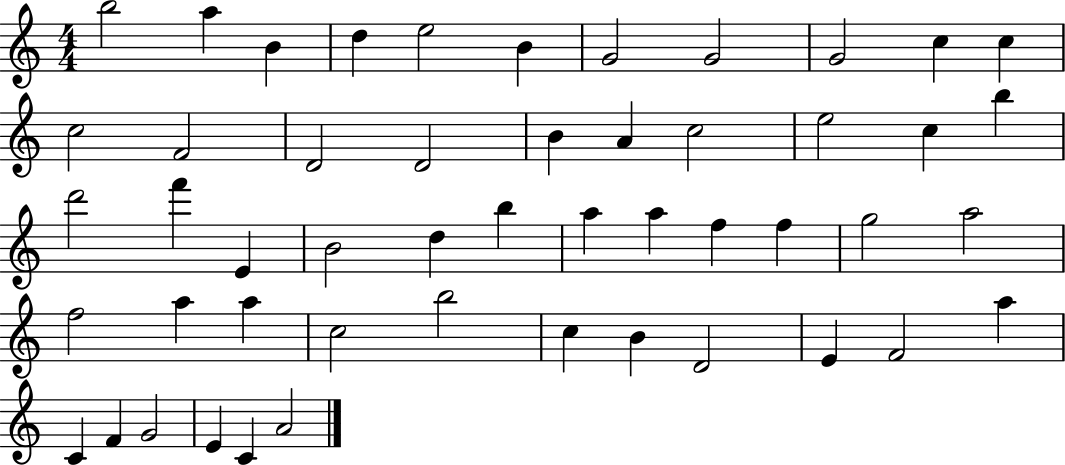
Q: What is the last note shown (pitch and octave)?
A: A4